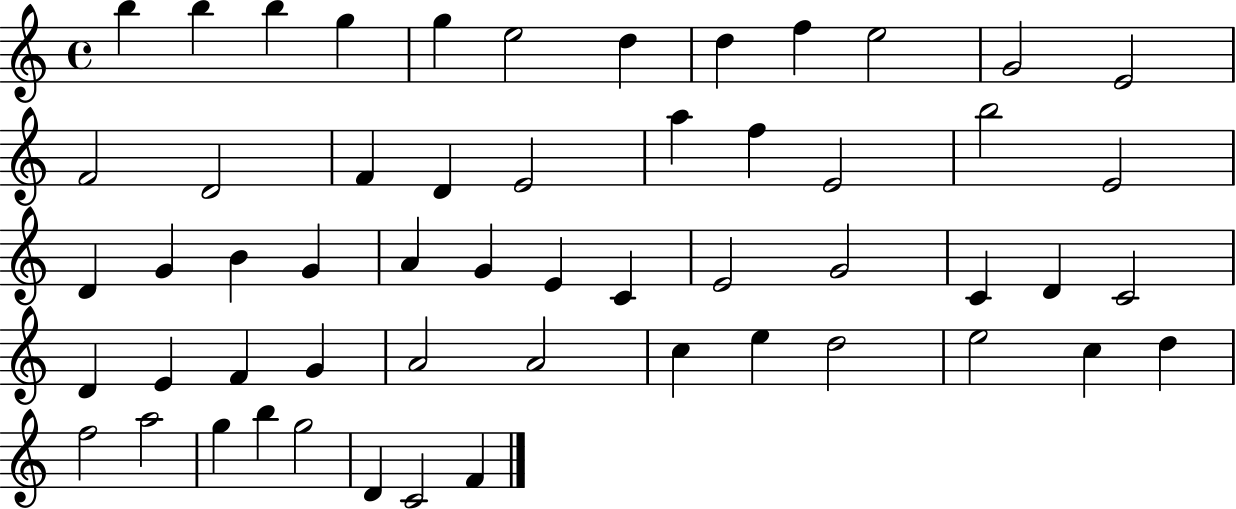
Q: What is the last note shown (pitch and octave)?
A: F4